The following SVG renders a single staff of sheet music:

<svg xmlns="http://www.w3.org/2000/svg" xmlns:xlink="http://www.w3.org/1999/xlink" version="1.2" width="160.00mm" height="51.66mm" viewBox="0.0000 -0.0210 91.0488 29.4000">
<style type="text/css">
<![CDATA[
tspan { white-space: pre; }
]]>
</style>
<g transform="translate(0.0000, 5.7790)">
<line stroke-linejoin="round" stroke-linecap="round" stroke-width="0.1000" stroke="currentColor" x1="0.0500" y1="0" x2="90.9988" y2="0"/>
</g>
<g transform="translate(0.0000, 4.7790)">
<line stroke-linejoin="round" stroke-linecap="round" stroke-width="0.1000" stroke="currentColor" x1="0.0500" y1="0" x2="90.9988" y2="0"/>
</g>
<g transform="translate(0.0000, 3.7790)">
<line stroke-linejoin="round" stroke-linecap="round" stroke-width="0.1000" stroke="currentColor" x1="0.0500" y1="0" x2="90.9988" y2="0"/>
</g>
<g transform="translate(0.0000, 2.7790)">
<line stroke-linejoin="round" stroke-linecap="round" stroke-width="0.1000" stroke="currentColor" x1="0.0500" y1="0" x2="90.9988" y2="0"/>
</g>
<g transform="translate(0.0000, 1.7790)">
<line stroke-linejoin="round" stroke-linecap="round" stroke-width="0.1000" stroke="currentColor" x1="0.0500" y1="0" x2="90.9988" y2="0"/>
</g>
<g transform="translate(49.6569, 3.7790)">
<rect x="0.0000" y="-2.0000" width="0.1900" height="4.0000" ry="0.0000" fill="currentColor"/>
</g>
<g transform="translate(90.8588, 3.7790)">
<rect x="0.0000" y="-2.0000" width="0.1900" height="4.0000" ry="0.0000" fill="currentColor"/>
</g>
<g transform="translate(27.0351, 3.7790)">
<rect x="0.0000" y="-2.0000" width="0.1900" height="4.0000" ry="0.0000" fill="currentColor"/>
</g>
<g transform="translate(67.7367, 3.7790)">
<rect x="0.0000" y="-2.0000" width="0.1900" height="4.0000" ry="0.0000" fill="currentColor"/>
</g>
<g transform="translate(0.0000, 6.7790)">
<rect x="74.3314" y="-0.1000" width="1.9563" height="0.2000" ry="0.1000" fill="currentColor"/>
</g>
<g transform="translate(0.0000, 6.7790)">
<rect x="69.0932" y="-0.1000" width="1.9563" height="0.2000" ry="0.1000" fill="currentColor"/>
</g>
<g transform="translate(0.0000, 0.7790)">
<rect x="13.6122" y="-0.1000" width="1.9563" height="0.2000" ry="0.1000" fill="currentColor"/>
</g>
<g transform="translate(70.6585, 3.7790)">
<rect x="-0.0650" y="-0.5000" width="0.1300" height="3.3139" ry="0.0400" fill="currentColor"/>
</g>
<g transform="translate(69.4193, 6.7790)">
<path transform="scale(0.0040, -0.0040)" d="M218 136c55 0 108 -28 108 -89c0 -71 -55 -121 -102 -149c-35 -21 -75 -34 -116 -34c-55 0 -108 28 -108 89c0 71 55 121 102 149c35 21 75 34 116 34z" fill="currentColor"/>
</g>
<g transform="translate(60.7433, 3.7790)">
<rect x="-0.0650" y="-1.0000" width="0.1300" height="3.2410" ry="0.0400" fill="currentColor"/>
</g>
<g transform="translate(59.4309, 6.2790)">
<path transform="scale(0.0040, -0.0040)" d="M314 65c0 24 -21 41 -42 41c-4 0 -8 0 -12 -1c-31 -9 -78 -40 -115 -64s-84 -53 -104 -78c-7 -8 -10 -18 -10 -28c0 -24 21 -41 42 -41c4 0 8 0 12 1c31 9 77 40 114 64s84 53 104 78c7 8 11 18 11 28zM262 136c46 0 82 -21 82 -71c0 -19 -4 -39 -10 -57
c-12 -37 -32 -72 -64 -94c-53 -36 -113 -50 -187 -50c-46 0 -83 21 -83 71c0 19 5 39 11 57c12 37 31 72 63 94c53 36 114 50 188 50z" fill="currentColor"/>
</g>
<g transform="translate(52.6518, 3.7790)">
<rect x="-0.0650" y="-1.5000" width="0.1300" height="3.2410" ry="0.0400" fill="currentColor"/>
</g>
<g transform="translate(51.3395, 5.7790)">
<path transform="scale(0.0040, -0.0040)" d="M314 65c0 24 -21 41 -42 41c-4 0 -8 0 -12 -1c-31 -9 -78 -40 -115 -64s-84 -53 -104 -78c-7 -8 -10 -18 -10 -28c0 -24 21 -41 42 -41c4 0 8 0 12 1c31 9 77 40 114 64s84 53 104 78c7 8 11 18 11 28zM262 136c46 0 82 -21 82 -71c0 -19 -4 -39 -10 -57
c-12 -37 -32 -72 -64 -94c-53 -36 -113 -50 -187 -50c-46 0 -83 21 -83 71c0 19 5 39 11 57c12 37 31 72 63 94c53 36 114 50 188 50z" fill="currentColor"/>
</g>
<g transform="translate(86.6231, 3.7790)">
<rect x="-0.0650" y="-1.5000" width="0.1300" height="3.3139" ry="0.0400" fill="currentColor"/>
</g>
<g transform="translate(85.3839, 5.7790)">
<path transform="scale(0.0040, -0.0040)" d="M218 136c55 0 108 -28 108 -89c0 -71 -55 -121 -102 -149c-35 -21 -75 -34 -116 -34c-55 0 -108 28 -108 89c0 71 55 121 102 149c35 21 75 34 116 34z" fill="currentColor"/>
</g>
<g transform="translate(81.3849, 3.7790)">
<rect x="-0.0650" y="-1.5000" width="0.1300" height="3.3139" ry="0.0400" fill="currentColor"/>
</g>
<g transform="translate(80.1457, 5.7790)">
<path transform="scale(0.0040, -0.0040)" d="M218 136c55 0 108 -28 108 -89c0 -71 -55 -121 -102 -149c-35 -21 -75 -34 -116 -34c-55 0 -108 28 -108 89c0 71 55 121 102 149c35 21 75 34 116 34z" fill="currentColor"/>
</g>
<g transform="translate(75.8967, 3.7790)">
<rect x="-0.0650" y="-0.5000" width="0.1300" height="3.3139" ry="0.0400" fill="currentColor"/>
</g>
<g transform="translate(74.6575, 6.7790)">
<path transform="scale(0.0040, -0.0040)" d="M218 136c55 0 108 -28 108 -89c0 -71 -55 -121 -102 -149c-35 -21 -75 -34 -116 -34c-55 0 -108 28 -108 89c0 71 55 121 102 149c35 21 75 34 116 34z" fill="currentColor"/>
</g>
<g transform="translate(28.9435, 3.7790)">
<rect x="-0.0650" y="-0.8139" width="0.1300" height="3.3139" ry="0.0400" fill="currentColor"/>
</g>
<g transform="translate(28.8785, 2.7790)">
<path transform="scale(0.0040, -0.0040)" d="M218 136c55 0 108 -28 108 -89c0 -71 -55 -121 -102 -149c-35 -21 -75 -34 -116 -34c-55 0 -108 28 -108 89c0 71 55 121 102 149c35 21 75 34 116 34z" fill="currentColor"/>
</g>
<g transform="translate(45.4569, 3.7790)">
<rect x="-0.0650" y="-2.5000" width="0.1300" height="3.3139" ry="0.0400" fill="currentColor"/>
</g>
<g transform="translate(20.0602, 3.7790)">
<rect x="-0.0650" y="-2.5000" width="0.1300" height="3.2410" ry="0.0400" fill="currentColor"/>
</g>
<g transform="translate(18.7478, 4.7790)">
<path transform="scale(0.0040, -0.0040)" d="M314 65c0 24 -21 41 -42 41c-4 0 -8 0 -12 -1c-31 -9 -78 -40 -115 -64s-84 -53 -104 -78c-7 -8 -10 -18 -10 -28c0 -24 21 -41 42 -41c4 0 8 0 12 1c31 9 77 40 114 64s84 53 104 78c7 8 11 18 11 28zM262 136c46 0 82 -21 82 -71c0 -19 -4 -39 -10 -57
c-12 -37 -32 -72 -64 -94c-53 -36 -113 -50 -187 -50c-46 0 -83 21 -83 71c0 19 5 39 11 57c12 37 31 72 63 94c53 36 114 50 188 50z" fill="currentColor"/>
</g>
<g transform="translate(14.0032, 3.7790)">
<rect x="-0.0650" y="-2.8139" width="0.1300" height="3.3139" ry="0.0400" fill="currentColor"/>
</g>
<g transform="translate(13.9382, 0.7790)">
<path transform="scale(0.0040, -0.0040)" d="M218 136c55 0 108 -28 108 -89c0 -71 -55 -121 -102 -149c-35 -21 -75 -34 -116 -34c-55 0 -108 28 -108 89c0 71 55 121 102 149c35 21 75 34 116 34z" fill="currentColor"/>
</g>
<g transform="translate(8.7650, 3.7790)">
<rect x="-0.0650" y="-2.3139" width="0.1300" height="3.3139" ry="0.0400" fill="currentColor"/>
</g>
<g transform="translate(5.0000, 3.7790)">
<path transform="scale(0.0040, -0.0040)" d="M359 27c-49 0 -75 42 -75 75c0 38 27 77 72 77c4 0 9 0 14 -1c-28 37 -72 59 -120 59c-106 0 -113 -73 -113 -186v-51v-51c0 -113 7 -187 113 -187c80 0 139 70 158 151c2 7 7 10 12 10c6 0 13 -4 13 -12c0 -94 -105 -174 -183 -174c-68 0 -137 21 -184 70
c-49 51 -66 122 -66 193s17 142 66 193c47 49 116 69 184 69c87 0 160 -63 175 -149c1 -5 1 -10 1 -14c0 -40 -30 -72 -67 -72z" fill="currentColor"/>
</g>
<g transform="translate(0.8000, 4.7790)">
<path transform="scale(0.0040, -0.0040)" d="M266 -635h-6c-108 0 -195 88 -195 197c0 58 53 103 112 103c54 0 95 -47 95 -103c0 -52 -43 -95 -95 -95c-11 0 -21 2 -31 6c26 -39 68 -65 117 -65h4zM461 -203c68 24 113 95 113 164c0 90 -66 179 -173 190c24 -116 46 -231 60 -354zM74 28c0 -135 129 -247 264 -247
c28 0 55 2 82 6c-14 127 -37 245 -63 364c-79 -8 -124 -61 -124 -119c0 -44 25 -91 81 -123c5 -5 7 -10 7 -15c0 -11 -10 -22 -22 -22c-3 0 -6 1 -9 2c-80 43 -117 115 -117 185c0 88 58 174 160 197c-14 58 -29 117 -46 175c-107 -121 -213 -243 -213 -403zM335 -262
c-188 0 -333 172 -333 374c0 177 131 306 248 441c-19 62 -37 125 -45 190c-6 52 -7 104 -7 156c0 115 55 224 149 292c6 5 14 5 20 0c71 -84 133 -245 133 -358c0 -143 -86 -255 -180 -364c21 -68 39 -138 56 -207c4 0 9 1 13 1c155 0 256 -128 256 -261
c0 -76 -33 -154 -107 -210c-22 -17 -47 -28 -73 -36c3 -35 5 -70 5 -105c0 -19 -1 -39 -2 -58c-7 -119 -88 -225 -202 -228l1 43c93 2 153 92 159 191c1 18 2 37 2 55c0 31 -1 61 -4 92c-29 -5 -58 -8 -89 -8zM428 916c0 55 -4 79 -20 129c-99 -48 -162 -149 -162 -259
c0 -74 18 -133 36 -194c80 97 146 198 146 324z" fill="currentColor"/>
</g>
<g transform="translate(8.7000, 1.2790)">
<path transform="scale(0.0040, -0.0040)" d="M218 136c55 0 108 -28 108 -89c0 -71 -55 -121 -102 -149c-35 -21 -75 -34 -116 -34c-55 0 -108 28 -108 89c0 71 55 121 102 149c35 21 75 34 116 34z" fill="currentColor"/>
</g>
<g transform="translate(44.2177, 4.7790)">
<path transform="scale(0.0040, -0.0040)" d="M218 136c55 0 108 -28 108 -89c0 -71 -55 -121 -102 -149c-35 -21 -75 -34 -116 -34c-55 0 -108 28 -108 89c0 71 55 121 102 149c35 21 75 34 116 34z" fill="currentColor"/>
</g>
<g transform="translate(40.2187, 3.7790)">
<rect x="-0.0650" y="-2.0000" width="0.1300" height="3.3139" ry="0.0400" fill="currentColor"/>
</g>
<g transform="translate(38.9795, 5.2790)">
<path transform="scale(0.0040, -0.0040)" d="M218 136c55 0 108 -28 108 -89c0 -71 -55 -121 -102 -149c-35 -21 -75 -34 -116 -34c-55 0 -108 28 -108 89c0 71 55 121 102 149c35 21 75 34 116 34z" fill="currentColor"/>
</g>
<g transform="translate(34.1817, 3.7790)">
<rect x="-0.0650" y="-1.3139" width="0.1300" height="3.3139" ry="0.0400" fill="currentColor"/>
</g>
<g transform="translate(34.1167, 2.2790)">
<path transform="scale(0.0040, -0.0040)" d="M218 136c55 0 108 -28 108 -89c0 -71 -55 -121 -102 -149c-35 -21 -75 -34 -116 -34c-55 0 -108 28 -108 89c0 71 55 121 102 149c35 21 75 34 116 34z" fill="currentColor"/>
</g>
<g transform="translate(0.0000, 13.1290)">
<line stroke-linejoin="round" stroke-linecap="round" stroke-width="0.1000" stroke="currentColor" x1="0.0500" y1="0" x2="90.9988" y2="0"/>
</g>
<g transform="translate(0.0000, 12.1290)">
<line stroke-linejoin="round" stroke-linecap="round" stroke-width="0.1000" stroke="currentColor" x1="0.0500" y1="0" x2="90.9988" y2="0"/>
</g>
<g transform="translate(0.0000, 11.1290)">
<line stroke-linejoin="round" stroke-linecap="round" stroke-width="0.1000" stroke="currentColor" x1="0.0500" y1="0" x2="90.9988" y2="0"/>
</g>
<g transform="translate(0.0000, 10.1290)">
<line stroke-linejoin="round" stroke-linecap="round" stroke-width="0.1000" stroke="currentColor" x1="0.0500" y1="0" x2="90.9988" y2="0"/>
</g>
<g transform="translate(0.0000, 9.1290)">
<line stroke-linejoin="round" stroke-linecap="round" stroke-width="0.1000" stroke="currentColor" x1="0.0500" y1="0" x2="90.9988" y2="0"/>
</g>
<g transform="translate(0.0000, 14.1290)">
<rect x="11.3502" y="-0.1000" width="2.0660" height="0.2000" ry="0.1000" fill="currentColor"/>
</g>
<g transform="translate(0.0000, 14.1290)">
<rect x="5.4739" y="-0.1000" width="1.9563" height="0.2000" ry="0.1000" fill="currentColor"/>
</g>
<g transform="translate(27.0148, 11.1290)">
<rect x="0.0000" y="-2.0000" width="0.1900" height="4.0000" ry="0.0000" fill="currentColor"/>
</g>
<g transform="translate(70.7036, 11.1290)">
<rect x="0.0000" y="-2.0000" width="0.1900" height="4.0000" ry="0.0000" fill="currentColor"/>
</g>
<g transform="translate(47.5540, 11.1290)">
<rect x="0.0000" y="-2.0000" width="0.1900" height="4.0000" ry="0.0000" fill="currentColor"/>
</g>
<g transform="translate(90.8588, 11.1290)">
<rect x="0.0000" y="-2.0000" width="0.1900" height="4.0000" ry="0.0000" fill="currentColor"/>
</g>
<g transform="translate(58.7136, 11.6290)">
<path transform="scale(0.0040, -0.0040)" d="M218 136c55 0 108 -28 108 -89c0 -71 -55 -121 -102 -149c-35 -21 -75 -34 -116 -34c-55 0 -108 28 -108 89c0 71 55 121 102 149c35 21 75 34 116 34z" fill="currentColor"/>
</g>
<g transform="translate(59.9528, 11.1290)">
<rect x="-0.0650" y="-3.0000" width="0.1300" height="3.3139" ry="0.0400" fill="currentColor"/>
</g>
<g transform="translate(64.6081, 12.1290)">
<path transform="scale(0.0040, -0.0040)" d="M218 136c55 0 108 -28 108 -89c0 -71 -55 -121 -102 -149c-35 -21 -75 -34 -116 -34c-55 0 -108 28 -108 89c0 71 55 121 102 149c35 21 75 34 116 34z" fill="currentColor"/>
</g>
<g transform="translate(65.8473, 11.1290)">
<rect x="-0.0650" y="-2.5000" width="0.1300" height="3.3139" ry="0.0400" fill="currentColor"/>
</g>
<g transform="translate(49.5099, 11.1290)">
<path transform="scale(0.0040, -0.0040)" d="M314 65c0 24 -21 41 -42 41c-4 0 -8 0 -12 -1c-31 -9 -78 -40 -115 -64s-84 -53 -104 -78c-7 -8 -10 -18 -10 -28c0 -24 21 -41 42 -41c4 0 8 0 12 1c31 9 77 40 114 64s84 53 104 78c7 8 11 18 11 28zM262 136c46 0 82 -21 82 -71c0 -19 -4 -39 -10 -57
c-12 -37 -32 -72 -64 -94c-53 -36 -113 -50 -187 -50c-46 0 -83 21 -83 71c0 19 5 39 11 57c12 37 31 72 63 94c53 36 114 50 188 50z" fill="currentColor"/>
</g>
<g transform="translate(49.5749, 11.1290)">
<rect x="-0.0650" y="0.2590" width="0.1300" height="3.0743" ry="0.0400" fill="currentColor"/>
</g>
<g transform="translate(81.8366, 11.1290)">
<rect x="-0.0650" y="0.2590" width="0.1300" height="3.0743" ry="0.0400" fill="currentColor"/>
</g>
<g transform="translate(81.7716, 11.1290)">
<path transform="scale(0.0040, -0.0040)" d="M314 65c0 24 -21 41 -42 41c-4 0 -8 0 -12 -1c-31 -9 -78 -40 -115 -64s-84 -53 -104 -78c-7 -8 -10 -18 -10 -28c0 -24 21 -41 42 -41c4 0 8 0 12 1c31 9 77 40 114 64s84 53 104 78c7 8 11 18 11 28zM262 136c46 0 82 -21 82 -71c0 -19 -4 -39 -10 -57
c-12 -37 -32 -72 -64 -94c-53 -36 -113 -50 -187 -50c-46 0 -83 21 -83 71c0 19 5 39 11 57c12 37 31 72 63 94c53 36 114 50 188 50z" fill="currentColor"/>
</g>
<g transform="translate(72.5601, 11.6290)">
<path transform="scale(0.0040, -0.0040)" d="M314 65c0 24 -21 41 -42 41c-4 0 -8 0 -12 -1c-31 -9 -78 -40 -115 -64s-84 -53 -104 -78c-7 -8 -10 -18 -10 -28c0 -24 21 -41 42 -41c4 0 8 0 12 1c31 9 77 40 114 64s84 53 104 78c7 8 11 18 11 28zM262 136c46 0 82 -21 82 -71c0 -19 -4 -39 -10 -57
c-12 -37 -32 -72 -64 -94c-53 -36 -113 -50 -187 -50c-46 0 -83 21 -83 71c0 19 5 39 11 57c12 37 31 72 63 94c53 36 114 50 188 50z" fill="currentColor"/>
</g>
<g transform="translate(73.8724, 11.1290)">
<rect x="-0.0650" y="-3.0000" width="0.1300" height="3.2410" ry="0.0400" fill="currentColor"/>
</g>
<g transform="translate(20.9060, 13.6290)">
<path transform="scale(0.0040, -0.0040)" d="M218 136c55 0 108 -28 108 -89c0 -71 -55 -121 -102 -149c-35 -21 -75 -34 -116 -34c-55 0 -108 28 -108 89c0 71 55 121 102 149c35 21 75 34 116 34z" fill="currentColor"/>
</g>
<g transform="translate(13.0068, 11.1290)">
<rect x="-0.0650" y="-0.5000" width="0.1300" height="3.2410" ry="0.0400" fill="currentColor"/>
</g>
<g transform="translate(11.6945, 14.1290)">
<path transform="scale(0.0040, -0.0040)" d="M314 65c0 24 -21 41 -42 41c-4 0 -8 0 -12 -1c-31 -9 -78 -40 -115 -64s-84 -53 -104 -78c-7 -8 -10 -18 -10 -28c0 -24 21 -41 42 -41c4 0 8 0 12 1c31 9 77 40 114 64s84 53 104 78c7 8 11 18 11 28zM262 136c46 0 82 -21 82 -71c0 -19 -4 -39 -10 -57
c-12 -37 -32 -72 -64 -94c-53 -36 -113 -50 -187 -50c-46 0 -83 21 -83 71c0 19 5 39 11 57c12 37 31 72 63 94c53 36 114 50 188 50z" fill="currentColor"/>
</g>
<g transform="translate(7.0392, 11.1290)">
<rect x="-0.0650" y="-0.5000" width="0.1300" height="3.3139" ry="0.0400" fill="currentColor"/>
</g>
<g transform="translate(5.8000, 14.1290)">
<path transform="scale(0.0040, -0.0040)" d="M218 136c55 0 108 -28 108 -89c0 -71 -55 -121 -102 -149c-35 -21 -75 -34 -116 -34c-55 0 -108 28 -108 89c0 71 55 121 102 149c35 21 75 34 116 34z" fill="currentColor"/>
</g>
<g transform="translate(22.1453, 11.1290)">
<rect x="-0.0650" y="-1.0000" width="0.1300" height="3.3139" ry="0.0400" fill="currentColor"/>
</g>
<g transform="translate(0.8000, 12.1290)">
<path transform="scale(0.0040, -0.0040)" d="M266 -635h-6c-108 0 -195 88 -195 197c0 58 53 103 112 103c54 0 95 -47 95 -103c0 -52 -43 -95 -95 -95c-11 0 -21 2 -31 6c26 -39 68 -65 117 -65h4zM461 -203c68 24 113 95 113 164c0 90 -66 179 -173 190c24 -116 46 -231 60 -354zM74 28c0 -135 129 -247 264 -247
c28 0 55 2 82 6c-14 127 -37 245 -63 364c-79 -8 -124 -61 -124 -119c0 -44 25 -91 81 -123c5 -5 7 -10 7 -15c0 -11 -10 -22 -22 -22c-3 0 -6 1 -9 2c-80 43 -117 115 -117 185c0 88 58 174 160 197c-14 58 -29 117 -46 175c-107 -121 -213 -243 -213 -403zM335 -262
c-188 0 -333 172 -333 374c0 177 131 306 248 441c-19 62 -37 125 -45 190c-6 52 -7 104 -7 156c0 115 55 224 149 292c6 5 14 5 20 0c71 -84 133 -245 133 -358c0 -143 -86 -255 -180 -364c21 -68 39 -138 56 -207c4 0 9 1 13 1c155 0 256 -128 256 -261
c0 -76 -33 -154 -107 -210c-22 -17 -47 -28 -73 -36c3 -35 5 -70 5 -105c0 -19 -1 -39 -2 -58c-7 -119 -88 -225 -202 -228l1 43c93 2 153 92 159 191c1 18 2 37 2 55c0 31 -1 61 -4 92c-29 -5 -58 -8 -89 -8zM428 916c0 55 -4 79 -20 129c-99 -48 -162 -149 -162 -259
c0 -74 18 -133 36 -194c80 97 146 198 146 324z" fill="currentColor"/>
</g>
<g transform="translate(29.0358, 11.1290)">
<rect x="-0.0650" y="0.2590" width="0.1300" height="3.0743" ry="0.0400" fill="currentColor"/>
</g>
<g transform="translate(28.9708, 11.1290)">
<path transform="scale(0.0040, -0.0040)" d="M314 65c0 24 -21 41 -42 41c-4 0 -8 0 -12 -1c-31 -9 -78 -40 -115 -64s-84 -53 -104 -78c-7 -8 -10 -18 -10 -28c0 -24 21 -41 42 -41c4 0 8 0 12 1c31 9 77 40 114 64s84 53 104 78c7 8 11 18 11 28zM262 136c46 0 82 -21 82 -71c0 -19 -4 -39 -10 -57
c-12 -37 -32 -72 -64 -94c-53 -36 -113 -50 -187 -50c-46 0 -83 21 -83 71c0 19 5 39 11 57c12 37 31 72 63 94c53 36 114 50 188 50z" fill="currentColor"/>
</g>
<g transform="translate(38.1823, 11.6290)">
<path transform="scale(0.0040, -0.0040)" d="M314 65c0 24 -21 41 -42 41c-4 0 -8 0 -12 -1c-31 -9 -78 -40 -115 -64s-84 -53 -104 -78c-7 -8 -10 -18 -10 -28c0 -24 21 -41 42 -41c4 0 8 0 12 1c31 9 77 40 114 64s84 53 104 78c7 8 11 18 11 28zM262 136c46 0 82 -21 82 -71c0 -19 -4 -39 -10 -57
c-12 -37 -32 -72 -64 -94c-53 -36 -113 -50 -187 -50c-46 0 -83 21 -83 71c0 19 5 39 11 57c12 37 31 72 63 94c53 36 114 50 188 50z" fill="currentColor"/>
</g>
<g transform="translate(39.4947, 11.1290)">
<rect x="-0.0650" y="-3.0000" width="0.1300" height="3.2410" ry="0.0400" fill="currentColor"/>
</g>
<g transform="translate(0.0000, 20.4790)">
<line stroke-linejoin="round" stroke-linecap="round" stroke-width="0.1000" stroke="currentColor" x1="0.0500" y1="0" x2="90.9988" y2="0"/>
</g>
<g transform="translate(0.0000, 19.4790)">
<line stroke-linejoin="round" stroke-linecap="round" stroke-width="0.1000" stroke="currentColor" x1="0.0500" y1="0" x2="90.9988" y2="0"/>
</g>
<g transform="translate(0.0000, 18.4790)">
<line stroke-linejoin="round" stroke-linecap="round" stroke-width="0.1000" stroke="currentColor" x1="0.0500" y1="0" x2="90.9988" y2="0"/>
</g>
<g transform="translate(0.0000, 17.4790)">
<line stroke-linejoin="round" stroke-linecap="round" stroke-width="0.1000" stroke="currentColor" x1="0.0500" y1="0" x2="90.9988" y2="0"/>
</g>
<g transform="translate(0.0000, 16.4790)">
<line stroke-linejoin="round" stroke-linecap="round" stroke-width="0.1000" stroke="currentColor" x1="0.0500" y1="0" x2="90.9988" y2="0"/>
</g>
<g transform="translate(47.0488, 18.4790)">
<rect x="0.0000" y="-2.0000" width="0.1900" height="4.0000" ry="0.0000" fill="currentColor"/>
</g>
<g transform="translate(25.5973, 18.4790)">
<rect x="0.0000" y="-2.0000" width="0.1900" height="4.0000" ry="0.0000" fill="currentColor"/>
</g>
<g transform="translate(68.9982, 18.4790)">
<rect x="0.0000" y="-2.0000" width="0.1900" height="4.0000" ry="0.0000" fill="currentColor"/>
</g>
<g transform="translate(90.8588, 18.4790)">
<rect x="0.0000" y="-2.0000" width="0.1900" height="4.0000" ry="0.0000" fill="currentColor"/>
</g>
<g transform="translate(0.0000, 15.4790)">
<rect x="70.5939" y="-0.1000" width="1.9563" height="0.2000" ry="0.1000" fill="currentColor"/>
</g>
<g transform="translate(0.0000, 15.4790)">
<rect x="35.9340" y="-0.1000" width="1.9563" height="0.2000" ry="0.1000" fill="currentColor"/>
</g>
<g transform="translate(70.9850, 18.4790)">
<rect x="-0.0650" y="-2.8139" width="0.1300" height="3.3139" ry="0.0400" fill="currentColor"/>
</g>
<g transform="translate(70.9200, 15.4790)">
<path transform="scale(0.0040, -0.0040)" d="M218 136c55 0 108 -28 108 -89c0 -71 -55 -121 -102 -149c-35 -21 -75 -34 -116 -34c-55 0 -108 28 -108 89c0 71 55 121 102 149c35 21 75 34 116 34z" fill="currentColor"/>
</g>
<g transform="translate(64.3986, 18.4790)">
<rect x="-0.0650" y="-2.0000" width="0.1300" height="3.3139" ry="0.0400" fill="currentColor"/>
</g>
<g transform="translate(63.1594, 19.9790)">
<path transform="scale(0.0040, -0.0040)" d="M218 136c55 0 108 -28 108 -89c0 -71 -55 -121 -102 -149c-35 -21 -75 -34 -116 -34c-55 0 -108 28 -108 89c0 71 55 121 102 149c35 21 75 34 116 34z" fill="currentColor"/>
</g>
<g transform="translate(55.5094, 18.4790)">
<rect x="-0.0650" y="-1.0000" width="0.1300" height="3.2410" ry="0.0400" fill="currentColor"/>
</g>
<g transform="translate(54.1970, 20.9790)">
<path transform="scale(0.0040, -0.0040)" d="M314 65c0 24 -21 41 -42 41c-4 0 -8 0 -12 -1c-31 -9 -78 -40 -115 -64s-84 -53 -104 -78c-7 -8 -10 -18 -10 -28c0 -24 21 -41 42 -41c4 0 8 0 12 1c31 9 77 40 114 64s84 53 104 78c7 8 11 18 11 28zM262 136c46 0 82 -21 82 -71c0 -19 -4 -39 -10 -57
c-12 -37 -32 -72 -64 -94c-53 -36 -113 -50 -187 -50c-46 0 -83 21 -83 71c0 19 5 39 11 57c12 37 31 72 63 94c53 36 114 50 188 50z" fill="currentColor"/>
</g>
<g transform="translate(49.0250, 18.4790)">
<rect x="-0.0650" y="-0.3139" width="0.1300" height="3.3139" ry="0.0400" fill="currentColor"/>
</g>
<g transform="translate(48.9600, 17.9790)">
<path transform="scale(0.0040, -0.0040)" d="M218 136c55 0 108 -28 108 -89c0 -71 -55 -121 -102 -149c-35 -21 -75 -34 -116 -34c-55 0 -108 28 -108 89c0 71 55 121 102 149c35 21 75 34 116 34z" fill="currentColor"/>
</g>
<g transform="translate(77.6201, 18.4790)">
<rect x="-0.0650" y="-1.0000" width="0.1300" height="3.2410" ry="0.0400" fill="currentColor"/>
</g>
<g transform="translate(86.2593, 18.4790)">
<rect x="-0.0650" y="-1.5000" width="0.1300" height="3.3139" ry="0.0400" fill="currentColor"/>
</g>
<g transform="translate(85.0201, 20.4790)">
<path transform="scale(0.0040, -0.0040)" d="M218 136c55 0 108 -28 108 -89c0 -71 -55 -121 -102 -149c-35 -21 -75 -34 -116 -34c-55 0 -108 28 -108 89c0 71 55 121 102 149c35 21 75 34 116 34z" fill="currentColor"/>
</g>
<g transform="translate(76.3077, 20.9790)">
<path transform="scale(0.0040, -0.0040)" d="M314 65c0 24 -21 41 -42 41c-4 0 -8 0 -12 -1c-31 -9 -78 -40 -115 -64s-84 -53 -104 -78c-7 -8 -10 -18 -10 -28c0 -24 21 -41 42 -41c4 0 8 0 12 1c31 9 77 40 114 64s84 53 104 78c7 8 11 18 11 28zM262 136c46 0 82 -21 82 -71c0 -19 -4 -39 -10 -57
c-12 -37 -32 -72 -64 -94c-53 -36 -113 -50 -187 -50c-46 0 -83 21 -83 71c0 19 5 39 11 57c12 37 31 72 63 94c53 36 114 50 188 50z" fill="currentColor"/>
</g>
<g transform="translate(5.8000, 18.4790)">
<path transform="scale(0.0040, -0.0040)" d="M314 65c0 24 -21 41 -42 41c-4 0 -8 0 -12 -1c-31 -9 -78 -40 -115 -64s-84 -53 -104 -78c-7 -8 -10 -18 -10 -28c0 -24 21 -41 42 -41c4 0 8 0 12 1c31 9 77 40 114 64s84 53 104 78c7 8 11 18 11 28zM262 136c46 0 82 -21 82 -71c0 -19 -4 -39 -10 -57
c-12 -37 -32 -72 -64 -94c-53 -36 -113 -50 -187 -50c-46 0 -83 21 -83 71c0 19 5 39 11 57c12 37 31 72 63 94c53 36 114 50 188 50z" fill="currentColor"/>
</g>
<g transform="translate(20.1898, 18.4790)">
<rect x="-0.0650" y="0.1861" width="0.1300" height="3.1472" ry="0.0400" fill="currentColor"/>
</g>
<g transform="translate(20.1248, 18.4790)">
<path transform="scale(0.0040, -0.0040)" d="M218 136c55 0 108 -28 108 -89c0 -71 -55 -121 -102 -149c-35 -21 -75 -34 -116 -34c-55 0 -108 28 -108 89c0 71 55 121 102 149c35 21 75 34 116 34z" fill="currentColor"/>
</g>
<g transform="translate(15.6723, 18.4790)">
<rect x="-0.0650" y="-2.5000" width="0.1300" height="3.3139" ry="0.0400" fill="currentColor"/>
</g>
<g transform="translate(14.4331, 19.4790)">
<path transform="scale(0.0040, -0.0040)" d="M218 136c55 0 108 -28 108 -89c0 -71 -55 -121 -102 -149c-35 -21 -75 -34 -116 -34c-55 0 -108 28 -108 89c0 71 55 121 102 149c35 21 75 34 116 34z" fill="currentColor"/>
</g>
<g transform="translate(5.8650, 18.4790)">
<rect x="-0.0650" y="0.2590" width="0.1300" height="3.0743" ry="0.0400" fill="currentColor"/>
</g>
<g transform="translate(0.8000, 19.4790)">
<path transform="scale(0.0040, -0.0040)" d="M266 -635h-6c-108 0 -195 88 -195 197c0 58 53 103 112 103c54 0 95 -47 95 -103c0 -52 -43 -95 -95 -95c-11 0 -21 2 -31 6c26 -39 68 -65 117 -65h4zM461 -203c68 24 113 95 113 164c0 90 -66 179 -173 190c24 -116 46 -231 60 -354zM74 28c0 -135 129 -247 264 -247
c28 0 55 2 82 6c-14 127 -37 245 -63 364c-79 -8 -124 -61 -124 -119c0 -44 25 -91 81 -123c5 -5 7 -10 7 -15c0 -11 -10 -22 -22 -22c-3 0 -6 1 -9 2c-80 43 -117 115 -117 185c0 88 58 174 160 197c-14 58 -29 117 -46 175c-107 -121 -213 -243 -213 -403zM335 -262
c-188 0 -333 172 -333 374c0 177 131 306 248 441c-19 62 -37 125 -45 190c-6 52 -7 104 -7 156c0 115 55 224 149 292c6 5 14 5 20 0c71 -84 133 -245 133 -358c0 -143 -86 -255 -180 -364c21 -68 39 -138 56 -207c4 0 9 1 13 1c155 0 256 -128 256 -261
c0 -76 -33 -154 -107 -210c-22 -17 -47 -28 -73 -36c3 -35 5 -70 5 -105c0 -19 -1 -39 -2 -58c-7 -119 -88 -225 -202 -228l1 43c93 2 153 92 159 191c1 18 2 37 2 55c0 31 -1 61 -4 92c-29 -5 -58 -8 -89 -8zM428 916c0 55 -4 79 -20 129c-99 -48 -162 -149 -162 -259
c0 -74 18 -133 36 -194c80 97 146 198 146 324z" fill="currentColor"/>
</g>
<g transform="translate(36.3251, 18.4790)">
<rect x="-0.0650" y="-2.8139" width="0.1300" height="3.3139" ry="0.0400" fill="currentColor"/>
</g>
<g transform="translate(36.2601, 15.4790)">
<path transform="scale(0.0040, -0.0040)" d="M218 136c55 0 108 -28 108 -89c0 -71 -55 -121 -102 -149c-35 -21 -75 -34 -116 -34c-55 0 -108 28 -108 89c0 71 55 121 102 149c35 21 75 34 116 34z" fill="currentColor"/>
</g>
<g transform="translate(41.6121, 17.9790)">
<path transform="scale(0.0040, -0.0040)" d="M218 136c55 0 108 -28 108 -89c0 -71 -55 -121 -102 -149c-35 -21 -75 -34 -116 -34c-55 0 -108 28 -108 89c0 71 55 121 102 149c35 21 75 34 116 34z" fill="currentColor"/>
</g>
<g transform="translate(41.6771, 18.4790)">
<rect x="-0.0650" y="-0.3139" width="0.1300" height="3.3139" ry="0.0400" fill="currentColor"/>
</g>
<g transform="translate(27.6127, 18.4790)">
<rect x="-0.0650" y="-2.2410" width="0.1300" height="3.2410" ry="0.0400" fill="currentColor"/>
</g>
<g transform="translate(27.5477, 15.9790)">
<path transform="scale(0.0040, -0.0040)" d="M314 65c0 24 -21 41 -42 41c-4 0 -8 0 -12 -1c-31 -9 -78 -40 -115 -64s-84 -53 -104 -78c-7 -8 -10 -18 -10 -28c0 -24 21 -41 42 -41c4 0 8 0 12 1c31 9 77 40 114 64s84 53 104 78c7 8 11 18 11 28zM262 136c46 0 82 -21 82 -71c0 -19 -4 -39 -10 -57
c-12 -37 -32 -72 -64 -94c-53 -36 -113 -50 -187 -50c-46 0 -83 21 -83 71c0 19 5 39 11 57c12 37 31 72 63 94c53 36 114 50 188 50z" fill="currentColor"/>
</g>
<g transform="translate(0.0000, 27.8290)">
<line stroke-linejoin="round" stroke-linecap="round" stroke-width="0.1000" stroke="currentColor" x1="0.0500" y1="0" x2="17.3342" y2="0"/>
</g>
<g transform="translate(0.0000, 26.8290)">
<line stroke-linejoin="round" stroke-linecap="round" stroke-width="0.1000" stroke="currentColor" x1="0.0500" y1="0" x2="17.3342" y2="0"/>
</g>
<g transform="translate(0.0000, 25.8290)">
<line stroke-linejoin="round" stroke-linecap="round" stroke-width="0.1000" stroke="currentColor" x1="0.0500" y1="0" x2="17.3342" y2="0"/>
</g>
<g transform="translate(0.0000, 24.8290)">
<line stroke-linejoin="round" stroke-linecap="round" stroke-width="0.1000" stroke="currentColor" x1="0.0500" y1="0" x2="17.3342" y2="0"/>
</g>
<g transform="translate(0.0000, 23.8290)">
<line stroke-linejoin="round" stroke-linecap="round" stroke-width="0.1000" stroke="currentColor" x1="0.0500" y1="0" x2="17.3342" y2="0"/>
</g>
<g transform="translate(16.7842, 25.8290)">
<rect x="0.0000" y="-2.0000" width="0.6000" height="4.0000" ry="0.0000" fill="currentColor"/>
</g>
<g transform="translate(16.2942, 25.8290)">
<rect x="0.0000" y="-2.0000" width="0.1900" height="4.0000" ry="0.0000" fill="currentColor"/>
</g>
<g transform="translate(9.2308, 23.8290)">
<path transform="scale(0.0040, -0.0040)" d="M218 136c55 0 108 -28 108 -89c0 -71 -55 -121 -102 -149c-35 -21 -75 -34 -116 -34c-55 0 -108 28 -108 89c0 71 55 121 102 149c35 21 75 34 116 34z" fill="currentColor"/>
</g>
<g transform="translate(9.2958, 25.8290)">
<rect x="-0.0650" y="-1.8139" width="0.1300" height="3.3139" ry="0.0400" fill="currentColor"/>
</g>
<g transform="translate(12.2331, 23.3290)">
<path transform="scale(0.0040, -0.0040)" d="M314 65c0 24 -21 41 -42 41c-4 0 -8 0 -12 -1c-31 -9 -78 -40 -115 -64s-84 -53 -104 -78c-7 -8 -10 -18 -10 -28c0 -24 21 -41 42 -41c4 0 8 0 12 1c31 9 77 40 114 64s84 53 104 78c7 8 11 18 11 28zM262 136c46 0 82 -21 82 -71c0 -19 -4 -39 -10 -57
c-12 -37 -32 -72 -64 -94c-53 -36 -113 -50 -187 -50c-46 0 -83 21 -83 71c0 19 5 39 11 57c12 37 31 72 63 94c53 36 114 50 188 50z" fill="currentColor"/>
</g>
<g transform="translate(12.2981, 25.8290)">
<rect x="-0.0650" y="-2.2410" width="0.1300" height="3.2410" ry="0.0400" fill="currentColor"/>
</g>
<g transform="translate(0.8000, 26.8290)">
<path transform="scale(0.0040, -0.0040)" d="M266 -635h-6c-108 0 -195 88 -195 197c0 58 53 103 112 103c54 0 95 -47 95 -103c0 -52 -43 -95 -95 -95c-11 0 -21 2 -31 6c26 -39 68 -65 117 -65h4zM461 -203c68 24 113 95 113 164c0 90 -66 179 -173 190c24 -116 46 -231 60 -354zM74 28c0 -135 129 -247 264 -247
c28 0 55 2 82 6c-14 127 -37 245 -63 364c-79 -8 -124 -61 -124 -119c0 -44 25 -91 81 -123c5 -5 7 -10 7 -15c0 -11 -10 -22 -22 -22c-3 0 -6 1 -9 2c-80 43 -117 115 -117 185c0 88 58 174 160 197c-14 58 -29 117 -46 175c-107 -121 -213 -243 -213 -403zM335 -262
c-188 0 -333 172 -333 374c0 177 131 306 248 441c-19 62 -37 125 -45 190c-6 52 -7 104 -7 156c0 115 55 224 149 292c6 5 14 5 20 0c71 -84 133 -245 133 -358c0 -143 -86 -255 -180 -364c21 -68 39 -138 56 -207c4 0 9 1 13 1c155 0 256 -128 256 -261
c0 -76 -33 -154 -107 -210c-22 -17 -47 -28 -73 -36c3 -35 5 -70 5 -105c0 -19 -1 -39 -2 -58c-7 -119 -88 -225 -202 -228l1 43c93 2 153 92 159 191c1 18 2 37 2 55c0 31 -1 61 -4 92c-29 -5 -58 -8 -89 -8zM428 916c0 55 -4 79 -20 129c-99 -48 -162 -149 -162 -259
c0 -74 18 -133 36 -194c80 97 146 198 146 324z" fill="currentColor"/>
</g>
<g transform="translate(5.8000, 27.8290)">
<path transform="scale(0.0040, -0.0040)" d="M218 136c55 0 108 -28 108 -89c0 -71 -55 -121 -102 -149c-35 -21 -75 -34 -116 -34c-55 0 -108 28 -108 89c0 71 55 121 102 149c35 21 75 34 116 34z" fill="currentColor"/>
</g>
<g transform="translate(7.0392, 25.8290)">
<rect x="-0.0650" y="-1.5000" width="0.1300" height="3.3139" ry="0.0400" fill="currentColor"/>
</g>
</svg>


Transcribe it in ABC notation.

X:1
T:
M:C
L:1/8
K:C
g2 a2 G4 | d2 e2 F2 G2 | E4 D4 | C2 C2 E2 E2 |
C2 C4 D2 | B4 A4 | B4 A2 G2 | A4 B4 |
B4 G2 B2 | g4 a2 c2 | c2 D4 F2 | a2 D4 E2 |
E2 f2 g4 |]